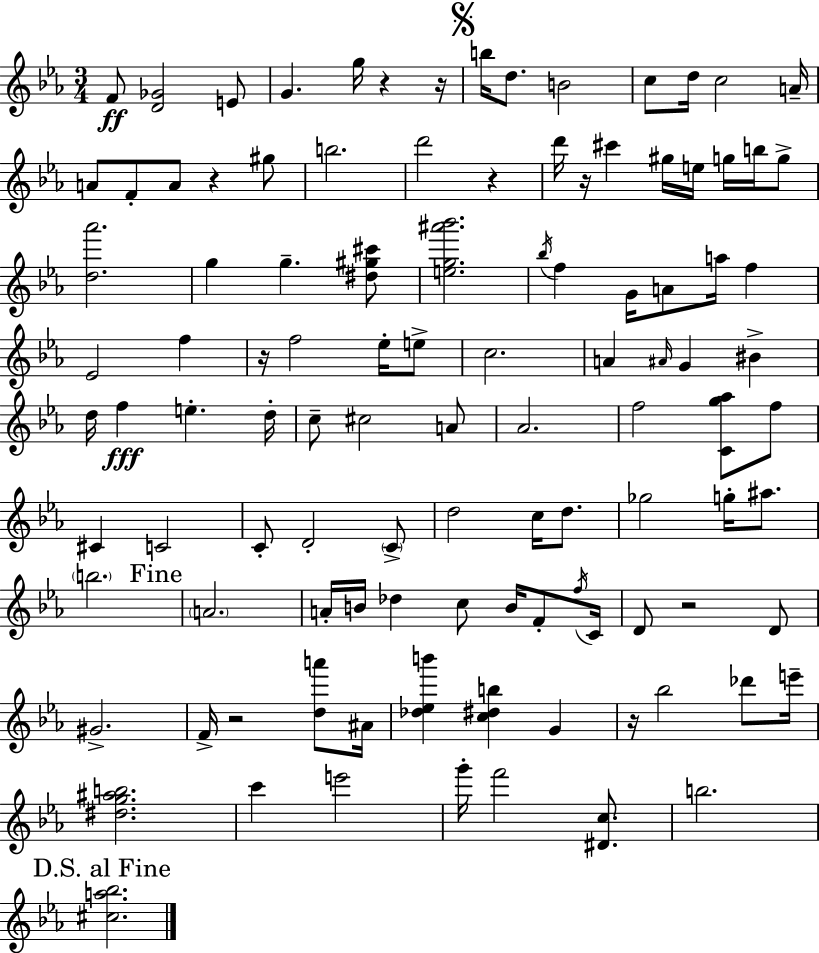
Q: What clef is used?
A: treble